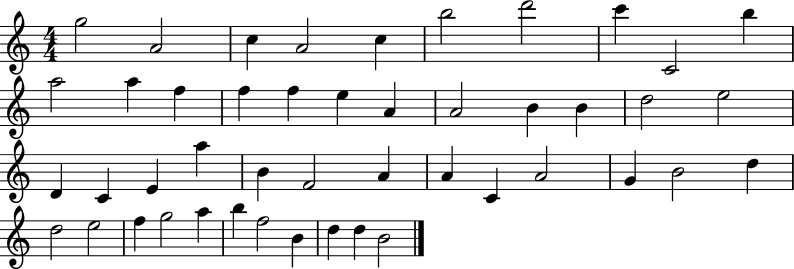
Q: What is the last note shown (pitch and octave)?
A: B4